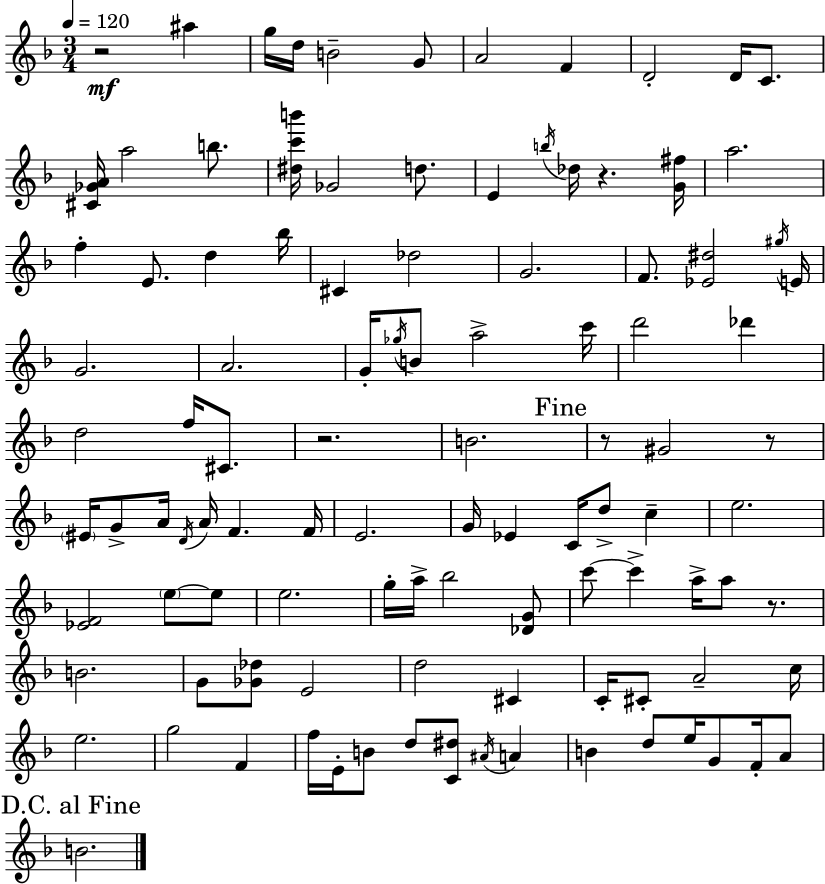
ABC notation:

X:1
T:
M:3/4
L:1/8
Q:1/4=120
K:Dm
!mf!z4 ^a2 | g/2 d/2 !tenuto!=B4 G | A4 F2 | .D4 D/2 C3/2 |
[^C_GA]/2 a4 =b3/2 | [^dc'=b']/2 _G4 =d3/2 | E2 {/=b/2} _d/2 z3 [G^f]/2 | a6 |
.f2 E3/2 d2 b/2 | ^C2 _d4 | G6 | F3/2 [_E^d]4 {/^g/2} =E/2 |
G6 | A6 | .G/2 {/_g/2} =B !accent!a4 c'/2 | d'4 _d'2 |
d4 f/2 ^C3/2 | z6 | =B6 "^Fine"| z ^G4 z |
^E/2 !accent!G A/2 {/D/2} A/2 F3 F/2 | E6 | G/2 _E2 C/2 !accent!d !tenuto!c2 | e6 |
[_EF]4 =e- =e | e6 | .g/2 !accent!a/2 b4 [_DG] | c'- !accent!c'2 !accent!a/2 a z3/2 |
=B6 | G [_G_d] E4 | d4 ^C2 | .C/2 .^C !tenuto!A4 =c/2 |
e6 | g4 F2 | f/2 .E/2 =B d [C^d] {/^A/2} =A2 | =B2 d e/2 G .F/2 A |
=B6 "^D.C. al Fine"|]